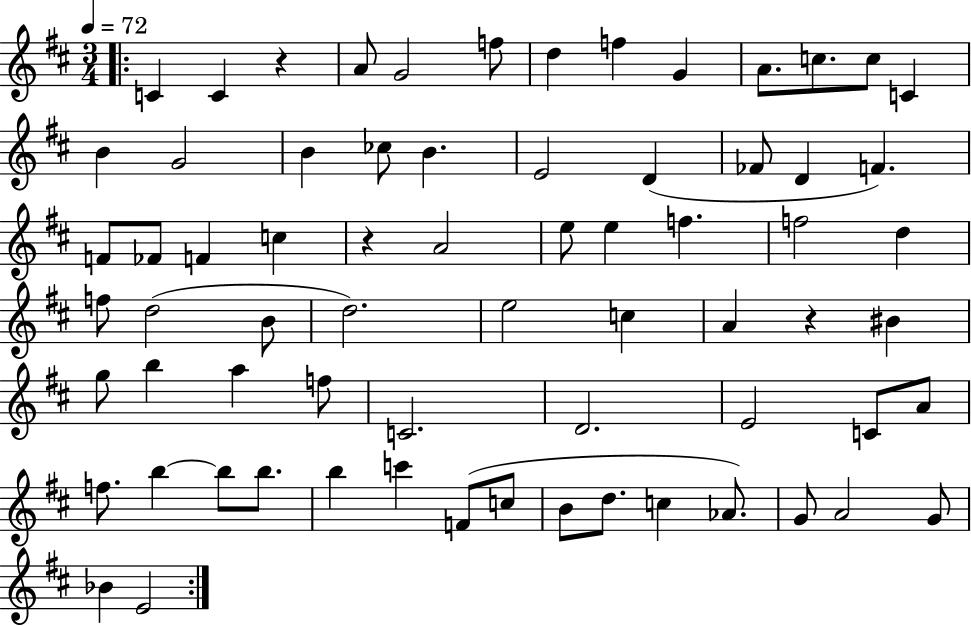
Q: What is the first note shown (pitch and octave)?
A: C4